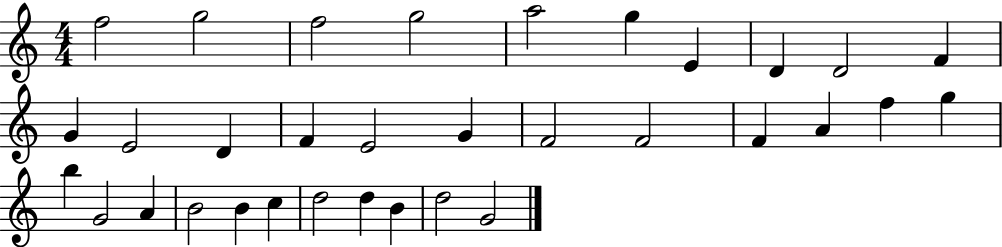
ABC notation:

X:1
T:
M:4/4
L:1/8
K:C
f4 g4 | f4 g4 | a4 g2 E2 | D2 D4 F2 |
G2 E4 D2 | F2 E4 G2 | F4 F4 | F2 A2 f2 g2 |
b2 G4 A2 | B4 B2 c2 | d4 d2 B2 | d4 G4 |]